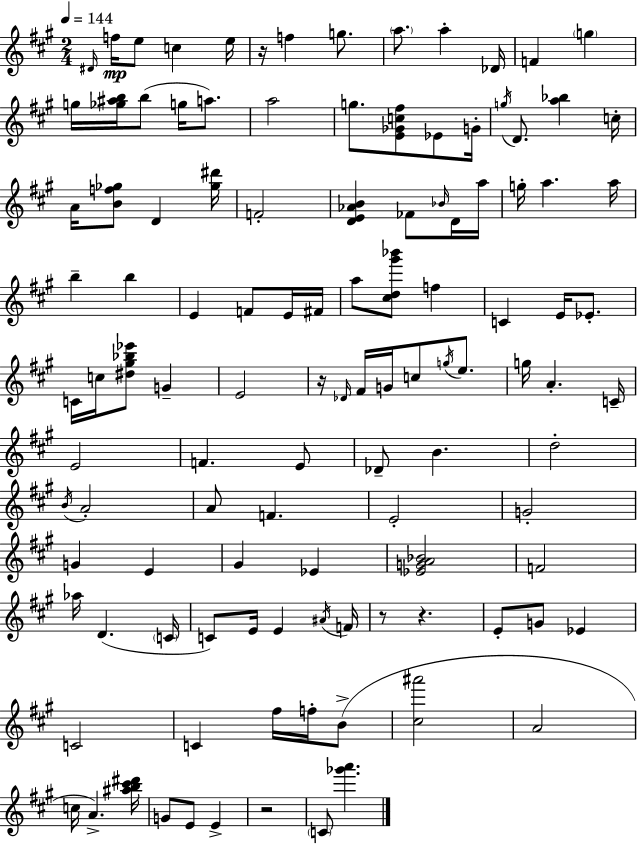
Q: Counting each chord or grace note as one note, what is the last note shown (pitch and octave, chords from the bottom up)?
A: [Gb6,A6]